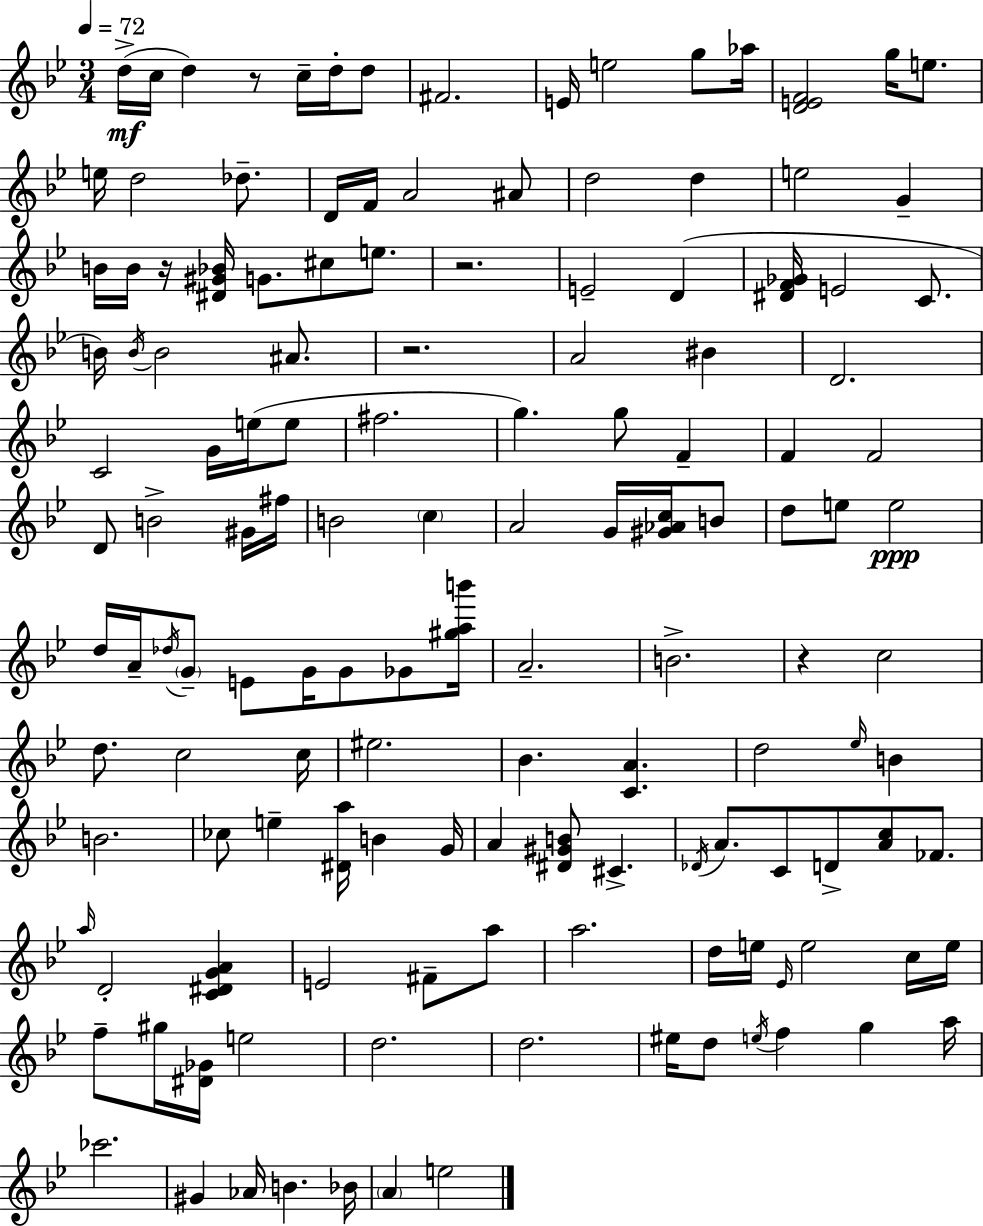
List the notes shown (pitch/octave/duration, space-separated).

D5/s C5/s D5/q R/e C5/s D5/s D5/e F#4/h. E4/s E5/h G5/e Ab5/s [D4,E4,F4]/h G5/s E5/e. E5/s D5/h Db5/e. D4/s F4/s A4/h A#4/e D5/h D5/q E5/h G4/q B4/s B4/s R/s [D#4,G#4,Bb4]/s G4/e. C#5/e E5/e. R/h. E4/h D4/q [D#4,F4,Gb4]/s E4/h C4/e. B4/s {B4/s} B4/h A#4/e. R/h. A4/h B#4/q D4/h. C4/h G4/s E5/s E5/e F#5/h. G5/q. G5/e F4/q F4/q F4/h D4/e B4/h G#4/s F#5/s B4/h C5/q A4/h G4/s [G#4,Ab4,C5]/s B4/e D5/e E5/e E5/h D5/s A4/s {Db5/s} G4/e E4/e G4/s G4/e Gb4/e [G#5,A5,B6]/s A4/h. B4/h. R/q C5/h D5/e. C5/h C5/s E#5/h. Bb4/q. [C4,A4]/q. D5/h {Eb5/s} B4/q B4/h. Cb5/e E5/q [D#4,A5]/s B4/q G4/s A4/q [D#4,G#4,B4]/e C#4/q. {Db4/s} A4/e. C4/e D4/e [A4,C5]/e Fb4/e. {A5/s} D4/h [C4,D#4,G4,A4]/q E4/h F#4/e A5/e A5/h. D5/s E5/s {Eb4/s} E5/h C5/s E5/s F5/e G#5/s [D#4,Gb4]/s E5/h D5/h. D5/h. E#5/s D5/e {E5/s} F5/q G5/q A5/s Cb6/h. G#4/q Ab4/s B4/q. Bb4/s A4/q E5/h